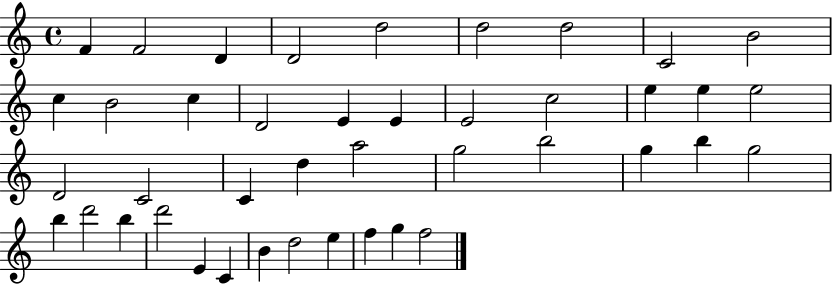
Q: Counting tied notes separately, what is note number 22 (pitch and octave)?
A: C4